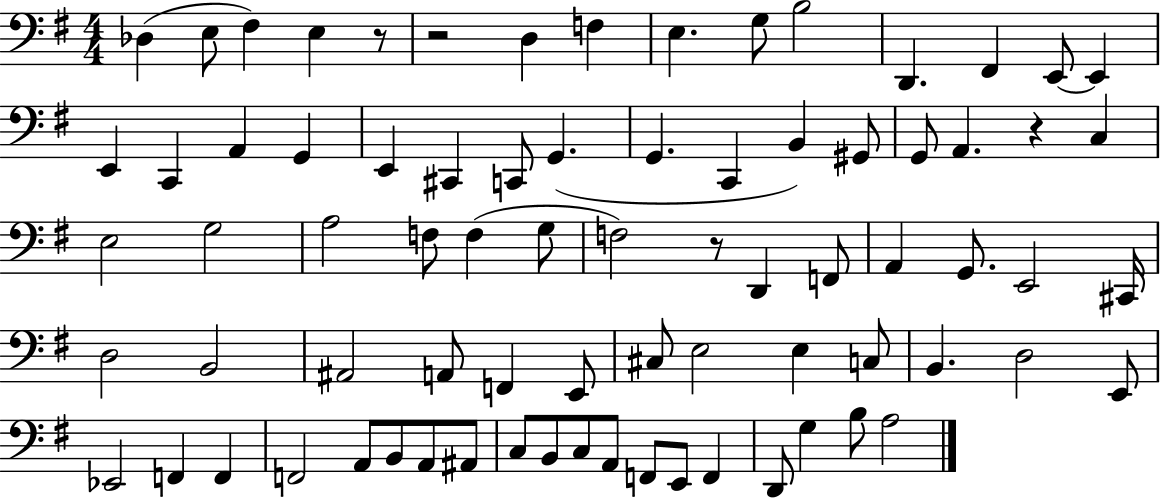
{
  \clef bass
  \numericTimeSignature
  \time 4/4
  \key g \major
  des4( e8 fis4) e4 r8 | r2 d4 f4 | e4. g8 b2 | d,4. fis,4 e,8~ e,4 | \break e,4 c,4 a,4 g,4 | e,4 cis,4 c,8 g,4.( | g,4. c,4 b,4) gis,8 | g,8 a,4. r4 c4 | \break e2 g2 | a2 f8 f4( g8 | f2) r8 d,4 f,8 | a,4 g,8. e,2 cis,16 | \break d2 b,2 | ais,2 a,8 f,4 e,8 | cis8 e2 e4 c8 | b,4. d2 e,8 | \break ees,2 f,4 f,4 | f,2 a,8 b,8 a,8 ais,8 | c8 b,8 c8 a,8 f,8 e,8 f,4 | d,8 g4 b8 a2 | \break \bar "|."
}